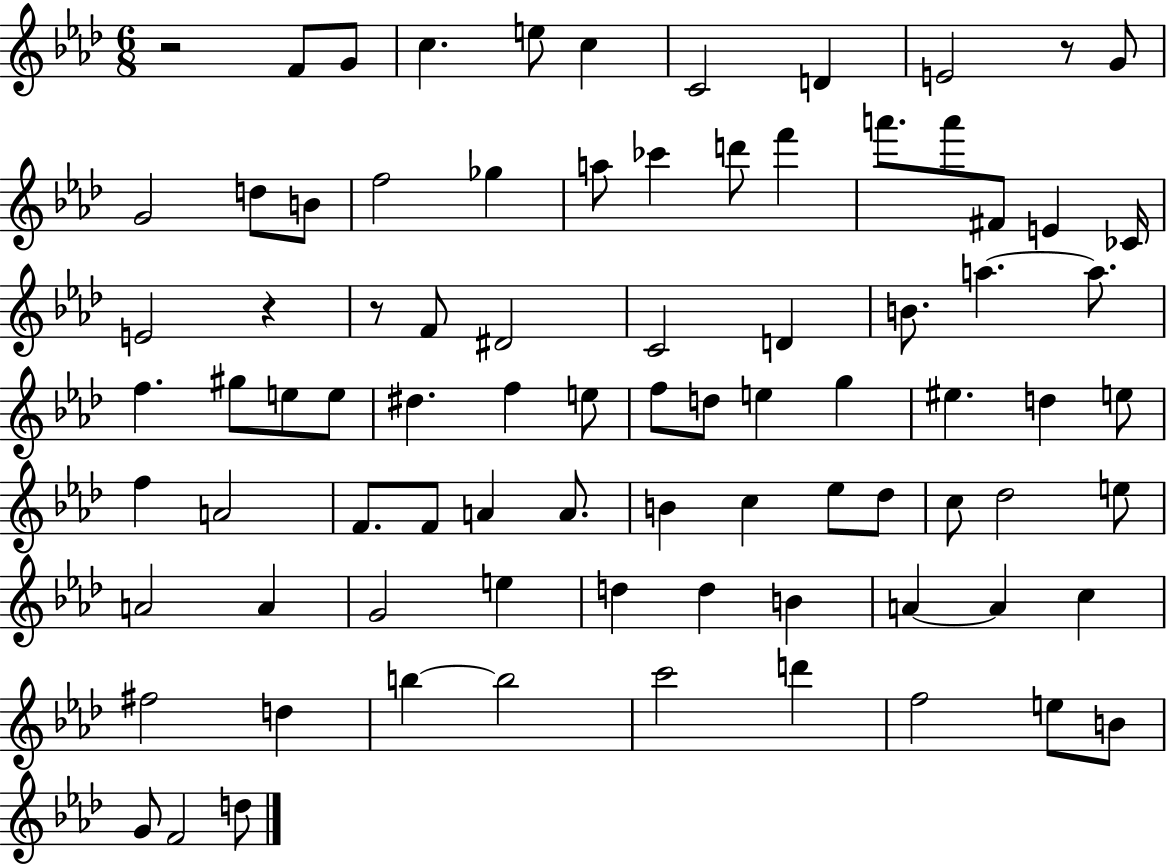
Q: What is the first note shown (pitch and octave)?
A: F4